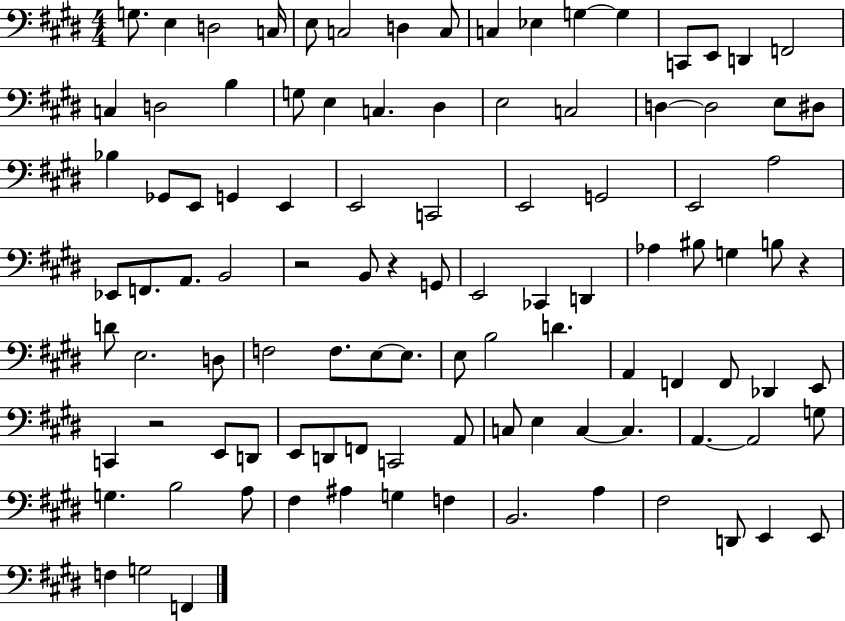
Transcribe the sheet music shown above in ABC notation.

X:1
T:
M:4/4
L:1/8
K:E clef=bass
=G,3/2 E,2 =D,4 =C,/2 | E, =C,4 =D,2 =C, | =C,2 _E,2 =G,2- =G,2 | =C,, E,, =D,,2 =F,,4 |
=C,2 =D,4 B,2 | =G, E,2 =C,3 D,2 | E,4 =C,4 | =D,2- =D,4 E, ^D, |
_B,2 _G,, E,, =G,,2 E,,2 | E,,4 =C,,4 | E,,4 =G,,4 | E,,4 A,4 |
_E,, =F,,3/2 A,,3/2 B,,4 | z4 B,, z2 =G,, | E,,4 _C,,2 =D,,2 | _A,2 ^B, =G,2 =B, z2 |
=D E,6 =D, | =F,4 =F,3/2 E,- E,3/2 | E, B,4 =D3 | A,,2 =F,,2 =F,, _D,,2 E,, |
=C,,2 z4 E,, =D,, | E,, =D,, =F,, =C,,4 A,, | =C, E,2 =C,2- =C,3 | A,,3- A,,4 =G, |
=G,3 B,4 A, | F,2 ^A,2 =G,2 =F,2 | B,,6 A,2 | F,4 =D,, E,,2 E,, |
=F,2 =G,4 =F,,2 |]